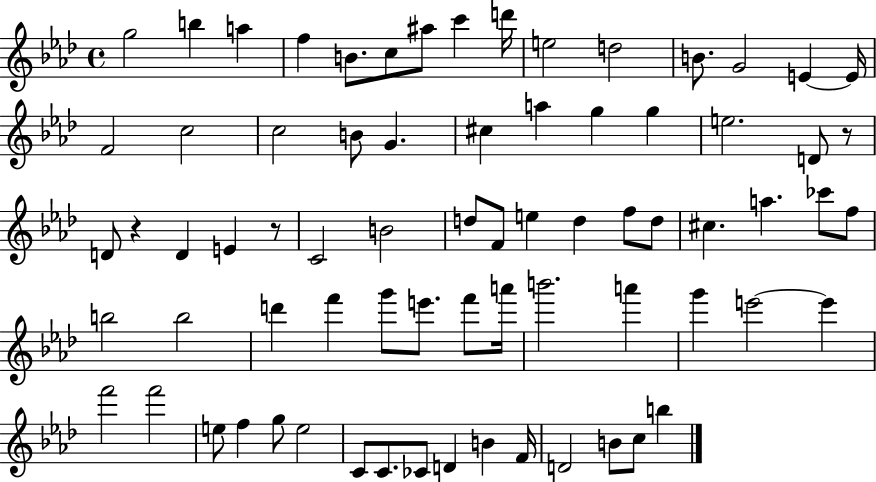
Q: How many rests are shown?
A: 3